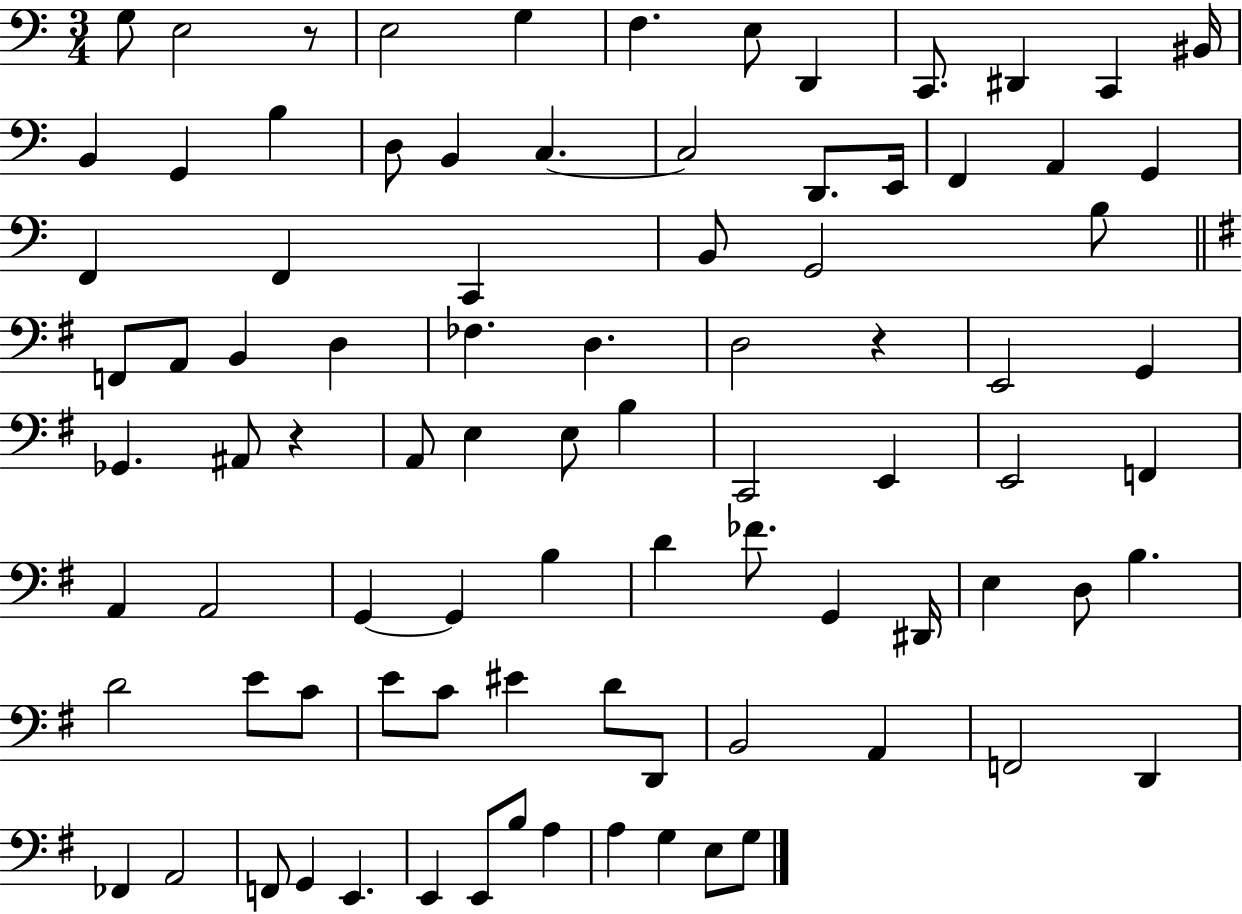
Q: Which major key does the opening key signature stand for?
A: C major